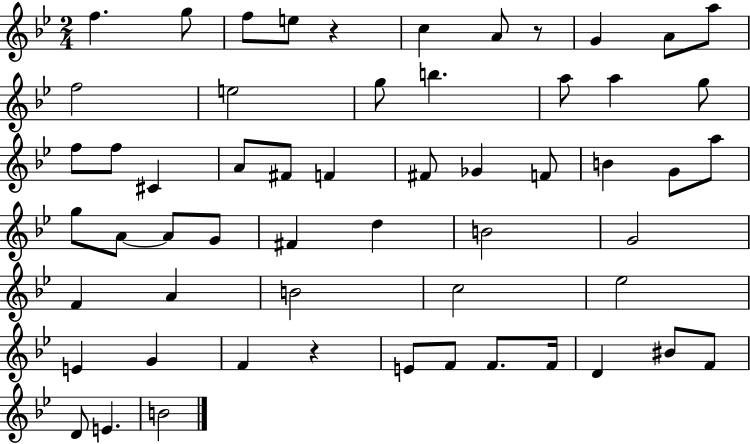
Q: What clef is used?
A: treble